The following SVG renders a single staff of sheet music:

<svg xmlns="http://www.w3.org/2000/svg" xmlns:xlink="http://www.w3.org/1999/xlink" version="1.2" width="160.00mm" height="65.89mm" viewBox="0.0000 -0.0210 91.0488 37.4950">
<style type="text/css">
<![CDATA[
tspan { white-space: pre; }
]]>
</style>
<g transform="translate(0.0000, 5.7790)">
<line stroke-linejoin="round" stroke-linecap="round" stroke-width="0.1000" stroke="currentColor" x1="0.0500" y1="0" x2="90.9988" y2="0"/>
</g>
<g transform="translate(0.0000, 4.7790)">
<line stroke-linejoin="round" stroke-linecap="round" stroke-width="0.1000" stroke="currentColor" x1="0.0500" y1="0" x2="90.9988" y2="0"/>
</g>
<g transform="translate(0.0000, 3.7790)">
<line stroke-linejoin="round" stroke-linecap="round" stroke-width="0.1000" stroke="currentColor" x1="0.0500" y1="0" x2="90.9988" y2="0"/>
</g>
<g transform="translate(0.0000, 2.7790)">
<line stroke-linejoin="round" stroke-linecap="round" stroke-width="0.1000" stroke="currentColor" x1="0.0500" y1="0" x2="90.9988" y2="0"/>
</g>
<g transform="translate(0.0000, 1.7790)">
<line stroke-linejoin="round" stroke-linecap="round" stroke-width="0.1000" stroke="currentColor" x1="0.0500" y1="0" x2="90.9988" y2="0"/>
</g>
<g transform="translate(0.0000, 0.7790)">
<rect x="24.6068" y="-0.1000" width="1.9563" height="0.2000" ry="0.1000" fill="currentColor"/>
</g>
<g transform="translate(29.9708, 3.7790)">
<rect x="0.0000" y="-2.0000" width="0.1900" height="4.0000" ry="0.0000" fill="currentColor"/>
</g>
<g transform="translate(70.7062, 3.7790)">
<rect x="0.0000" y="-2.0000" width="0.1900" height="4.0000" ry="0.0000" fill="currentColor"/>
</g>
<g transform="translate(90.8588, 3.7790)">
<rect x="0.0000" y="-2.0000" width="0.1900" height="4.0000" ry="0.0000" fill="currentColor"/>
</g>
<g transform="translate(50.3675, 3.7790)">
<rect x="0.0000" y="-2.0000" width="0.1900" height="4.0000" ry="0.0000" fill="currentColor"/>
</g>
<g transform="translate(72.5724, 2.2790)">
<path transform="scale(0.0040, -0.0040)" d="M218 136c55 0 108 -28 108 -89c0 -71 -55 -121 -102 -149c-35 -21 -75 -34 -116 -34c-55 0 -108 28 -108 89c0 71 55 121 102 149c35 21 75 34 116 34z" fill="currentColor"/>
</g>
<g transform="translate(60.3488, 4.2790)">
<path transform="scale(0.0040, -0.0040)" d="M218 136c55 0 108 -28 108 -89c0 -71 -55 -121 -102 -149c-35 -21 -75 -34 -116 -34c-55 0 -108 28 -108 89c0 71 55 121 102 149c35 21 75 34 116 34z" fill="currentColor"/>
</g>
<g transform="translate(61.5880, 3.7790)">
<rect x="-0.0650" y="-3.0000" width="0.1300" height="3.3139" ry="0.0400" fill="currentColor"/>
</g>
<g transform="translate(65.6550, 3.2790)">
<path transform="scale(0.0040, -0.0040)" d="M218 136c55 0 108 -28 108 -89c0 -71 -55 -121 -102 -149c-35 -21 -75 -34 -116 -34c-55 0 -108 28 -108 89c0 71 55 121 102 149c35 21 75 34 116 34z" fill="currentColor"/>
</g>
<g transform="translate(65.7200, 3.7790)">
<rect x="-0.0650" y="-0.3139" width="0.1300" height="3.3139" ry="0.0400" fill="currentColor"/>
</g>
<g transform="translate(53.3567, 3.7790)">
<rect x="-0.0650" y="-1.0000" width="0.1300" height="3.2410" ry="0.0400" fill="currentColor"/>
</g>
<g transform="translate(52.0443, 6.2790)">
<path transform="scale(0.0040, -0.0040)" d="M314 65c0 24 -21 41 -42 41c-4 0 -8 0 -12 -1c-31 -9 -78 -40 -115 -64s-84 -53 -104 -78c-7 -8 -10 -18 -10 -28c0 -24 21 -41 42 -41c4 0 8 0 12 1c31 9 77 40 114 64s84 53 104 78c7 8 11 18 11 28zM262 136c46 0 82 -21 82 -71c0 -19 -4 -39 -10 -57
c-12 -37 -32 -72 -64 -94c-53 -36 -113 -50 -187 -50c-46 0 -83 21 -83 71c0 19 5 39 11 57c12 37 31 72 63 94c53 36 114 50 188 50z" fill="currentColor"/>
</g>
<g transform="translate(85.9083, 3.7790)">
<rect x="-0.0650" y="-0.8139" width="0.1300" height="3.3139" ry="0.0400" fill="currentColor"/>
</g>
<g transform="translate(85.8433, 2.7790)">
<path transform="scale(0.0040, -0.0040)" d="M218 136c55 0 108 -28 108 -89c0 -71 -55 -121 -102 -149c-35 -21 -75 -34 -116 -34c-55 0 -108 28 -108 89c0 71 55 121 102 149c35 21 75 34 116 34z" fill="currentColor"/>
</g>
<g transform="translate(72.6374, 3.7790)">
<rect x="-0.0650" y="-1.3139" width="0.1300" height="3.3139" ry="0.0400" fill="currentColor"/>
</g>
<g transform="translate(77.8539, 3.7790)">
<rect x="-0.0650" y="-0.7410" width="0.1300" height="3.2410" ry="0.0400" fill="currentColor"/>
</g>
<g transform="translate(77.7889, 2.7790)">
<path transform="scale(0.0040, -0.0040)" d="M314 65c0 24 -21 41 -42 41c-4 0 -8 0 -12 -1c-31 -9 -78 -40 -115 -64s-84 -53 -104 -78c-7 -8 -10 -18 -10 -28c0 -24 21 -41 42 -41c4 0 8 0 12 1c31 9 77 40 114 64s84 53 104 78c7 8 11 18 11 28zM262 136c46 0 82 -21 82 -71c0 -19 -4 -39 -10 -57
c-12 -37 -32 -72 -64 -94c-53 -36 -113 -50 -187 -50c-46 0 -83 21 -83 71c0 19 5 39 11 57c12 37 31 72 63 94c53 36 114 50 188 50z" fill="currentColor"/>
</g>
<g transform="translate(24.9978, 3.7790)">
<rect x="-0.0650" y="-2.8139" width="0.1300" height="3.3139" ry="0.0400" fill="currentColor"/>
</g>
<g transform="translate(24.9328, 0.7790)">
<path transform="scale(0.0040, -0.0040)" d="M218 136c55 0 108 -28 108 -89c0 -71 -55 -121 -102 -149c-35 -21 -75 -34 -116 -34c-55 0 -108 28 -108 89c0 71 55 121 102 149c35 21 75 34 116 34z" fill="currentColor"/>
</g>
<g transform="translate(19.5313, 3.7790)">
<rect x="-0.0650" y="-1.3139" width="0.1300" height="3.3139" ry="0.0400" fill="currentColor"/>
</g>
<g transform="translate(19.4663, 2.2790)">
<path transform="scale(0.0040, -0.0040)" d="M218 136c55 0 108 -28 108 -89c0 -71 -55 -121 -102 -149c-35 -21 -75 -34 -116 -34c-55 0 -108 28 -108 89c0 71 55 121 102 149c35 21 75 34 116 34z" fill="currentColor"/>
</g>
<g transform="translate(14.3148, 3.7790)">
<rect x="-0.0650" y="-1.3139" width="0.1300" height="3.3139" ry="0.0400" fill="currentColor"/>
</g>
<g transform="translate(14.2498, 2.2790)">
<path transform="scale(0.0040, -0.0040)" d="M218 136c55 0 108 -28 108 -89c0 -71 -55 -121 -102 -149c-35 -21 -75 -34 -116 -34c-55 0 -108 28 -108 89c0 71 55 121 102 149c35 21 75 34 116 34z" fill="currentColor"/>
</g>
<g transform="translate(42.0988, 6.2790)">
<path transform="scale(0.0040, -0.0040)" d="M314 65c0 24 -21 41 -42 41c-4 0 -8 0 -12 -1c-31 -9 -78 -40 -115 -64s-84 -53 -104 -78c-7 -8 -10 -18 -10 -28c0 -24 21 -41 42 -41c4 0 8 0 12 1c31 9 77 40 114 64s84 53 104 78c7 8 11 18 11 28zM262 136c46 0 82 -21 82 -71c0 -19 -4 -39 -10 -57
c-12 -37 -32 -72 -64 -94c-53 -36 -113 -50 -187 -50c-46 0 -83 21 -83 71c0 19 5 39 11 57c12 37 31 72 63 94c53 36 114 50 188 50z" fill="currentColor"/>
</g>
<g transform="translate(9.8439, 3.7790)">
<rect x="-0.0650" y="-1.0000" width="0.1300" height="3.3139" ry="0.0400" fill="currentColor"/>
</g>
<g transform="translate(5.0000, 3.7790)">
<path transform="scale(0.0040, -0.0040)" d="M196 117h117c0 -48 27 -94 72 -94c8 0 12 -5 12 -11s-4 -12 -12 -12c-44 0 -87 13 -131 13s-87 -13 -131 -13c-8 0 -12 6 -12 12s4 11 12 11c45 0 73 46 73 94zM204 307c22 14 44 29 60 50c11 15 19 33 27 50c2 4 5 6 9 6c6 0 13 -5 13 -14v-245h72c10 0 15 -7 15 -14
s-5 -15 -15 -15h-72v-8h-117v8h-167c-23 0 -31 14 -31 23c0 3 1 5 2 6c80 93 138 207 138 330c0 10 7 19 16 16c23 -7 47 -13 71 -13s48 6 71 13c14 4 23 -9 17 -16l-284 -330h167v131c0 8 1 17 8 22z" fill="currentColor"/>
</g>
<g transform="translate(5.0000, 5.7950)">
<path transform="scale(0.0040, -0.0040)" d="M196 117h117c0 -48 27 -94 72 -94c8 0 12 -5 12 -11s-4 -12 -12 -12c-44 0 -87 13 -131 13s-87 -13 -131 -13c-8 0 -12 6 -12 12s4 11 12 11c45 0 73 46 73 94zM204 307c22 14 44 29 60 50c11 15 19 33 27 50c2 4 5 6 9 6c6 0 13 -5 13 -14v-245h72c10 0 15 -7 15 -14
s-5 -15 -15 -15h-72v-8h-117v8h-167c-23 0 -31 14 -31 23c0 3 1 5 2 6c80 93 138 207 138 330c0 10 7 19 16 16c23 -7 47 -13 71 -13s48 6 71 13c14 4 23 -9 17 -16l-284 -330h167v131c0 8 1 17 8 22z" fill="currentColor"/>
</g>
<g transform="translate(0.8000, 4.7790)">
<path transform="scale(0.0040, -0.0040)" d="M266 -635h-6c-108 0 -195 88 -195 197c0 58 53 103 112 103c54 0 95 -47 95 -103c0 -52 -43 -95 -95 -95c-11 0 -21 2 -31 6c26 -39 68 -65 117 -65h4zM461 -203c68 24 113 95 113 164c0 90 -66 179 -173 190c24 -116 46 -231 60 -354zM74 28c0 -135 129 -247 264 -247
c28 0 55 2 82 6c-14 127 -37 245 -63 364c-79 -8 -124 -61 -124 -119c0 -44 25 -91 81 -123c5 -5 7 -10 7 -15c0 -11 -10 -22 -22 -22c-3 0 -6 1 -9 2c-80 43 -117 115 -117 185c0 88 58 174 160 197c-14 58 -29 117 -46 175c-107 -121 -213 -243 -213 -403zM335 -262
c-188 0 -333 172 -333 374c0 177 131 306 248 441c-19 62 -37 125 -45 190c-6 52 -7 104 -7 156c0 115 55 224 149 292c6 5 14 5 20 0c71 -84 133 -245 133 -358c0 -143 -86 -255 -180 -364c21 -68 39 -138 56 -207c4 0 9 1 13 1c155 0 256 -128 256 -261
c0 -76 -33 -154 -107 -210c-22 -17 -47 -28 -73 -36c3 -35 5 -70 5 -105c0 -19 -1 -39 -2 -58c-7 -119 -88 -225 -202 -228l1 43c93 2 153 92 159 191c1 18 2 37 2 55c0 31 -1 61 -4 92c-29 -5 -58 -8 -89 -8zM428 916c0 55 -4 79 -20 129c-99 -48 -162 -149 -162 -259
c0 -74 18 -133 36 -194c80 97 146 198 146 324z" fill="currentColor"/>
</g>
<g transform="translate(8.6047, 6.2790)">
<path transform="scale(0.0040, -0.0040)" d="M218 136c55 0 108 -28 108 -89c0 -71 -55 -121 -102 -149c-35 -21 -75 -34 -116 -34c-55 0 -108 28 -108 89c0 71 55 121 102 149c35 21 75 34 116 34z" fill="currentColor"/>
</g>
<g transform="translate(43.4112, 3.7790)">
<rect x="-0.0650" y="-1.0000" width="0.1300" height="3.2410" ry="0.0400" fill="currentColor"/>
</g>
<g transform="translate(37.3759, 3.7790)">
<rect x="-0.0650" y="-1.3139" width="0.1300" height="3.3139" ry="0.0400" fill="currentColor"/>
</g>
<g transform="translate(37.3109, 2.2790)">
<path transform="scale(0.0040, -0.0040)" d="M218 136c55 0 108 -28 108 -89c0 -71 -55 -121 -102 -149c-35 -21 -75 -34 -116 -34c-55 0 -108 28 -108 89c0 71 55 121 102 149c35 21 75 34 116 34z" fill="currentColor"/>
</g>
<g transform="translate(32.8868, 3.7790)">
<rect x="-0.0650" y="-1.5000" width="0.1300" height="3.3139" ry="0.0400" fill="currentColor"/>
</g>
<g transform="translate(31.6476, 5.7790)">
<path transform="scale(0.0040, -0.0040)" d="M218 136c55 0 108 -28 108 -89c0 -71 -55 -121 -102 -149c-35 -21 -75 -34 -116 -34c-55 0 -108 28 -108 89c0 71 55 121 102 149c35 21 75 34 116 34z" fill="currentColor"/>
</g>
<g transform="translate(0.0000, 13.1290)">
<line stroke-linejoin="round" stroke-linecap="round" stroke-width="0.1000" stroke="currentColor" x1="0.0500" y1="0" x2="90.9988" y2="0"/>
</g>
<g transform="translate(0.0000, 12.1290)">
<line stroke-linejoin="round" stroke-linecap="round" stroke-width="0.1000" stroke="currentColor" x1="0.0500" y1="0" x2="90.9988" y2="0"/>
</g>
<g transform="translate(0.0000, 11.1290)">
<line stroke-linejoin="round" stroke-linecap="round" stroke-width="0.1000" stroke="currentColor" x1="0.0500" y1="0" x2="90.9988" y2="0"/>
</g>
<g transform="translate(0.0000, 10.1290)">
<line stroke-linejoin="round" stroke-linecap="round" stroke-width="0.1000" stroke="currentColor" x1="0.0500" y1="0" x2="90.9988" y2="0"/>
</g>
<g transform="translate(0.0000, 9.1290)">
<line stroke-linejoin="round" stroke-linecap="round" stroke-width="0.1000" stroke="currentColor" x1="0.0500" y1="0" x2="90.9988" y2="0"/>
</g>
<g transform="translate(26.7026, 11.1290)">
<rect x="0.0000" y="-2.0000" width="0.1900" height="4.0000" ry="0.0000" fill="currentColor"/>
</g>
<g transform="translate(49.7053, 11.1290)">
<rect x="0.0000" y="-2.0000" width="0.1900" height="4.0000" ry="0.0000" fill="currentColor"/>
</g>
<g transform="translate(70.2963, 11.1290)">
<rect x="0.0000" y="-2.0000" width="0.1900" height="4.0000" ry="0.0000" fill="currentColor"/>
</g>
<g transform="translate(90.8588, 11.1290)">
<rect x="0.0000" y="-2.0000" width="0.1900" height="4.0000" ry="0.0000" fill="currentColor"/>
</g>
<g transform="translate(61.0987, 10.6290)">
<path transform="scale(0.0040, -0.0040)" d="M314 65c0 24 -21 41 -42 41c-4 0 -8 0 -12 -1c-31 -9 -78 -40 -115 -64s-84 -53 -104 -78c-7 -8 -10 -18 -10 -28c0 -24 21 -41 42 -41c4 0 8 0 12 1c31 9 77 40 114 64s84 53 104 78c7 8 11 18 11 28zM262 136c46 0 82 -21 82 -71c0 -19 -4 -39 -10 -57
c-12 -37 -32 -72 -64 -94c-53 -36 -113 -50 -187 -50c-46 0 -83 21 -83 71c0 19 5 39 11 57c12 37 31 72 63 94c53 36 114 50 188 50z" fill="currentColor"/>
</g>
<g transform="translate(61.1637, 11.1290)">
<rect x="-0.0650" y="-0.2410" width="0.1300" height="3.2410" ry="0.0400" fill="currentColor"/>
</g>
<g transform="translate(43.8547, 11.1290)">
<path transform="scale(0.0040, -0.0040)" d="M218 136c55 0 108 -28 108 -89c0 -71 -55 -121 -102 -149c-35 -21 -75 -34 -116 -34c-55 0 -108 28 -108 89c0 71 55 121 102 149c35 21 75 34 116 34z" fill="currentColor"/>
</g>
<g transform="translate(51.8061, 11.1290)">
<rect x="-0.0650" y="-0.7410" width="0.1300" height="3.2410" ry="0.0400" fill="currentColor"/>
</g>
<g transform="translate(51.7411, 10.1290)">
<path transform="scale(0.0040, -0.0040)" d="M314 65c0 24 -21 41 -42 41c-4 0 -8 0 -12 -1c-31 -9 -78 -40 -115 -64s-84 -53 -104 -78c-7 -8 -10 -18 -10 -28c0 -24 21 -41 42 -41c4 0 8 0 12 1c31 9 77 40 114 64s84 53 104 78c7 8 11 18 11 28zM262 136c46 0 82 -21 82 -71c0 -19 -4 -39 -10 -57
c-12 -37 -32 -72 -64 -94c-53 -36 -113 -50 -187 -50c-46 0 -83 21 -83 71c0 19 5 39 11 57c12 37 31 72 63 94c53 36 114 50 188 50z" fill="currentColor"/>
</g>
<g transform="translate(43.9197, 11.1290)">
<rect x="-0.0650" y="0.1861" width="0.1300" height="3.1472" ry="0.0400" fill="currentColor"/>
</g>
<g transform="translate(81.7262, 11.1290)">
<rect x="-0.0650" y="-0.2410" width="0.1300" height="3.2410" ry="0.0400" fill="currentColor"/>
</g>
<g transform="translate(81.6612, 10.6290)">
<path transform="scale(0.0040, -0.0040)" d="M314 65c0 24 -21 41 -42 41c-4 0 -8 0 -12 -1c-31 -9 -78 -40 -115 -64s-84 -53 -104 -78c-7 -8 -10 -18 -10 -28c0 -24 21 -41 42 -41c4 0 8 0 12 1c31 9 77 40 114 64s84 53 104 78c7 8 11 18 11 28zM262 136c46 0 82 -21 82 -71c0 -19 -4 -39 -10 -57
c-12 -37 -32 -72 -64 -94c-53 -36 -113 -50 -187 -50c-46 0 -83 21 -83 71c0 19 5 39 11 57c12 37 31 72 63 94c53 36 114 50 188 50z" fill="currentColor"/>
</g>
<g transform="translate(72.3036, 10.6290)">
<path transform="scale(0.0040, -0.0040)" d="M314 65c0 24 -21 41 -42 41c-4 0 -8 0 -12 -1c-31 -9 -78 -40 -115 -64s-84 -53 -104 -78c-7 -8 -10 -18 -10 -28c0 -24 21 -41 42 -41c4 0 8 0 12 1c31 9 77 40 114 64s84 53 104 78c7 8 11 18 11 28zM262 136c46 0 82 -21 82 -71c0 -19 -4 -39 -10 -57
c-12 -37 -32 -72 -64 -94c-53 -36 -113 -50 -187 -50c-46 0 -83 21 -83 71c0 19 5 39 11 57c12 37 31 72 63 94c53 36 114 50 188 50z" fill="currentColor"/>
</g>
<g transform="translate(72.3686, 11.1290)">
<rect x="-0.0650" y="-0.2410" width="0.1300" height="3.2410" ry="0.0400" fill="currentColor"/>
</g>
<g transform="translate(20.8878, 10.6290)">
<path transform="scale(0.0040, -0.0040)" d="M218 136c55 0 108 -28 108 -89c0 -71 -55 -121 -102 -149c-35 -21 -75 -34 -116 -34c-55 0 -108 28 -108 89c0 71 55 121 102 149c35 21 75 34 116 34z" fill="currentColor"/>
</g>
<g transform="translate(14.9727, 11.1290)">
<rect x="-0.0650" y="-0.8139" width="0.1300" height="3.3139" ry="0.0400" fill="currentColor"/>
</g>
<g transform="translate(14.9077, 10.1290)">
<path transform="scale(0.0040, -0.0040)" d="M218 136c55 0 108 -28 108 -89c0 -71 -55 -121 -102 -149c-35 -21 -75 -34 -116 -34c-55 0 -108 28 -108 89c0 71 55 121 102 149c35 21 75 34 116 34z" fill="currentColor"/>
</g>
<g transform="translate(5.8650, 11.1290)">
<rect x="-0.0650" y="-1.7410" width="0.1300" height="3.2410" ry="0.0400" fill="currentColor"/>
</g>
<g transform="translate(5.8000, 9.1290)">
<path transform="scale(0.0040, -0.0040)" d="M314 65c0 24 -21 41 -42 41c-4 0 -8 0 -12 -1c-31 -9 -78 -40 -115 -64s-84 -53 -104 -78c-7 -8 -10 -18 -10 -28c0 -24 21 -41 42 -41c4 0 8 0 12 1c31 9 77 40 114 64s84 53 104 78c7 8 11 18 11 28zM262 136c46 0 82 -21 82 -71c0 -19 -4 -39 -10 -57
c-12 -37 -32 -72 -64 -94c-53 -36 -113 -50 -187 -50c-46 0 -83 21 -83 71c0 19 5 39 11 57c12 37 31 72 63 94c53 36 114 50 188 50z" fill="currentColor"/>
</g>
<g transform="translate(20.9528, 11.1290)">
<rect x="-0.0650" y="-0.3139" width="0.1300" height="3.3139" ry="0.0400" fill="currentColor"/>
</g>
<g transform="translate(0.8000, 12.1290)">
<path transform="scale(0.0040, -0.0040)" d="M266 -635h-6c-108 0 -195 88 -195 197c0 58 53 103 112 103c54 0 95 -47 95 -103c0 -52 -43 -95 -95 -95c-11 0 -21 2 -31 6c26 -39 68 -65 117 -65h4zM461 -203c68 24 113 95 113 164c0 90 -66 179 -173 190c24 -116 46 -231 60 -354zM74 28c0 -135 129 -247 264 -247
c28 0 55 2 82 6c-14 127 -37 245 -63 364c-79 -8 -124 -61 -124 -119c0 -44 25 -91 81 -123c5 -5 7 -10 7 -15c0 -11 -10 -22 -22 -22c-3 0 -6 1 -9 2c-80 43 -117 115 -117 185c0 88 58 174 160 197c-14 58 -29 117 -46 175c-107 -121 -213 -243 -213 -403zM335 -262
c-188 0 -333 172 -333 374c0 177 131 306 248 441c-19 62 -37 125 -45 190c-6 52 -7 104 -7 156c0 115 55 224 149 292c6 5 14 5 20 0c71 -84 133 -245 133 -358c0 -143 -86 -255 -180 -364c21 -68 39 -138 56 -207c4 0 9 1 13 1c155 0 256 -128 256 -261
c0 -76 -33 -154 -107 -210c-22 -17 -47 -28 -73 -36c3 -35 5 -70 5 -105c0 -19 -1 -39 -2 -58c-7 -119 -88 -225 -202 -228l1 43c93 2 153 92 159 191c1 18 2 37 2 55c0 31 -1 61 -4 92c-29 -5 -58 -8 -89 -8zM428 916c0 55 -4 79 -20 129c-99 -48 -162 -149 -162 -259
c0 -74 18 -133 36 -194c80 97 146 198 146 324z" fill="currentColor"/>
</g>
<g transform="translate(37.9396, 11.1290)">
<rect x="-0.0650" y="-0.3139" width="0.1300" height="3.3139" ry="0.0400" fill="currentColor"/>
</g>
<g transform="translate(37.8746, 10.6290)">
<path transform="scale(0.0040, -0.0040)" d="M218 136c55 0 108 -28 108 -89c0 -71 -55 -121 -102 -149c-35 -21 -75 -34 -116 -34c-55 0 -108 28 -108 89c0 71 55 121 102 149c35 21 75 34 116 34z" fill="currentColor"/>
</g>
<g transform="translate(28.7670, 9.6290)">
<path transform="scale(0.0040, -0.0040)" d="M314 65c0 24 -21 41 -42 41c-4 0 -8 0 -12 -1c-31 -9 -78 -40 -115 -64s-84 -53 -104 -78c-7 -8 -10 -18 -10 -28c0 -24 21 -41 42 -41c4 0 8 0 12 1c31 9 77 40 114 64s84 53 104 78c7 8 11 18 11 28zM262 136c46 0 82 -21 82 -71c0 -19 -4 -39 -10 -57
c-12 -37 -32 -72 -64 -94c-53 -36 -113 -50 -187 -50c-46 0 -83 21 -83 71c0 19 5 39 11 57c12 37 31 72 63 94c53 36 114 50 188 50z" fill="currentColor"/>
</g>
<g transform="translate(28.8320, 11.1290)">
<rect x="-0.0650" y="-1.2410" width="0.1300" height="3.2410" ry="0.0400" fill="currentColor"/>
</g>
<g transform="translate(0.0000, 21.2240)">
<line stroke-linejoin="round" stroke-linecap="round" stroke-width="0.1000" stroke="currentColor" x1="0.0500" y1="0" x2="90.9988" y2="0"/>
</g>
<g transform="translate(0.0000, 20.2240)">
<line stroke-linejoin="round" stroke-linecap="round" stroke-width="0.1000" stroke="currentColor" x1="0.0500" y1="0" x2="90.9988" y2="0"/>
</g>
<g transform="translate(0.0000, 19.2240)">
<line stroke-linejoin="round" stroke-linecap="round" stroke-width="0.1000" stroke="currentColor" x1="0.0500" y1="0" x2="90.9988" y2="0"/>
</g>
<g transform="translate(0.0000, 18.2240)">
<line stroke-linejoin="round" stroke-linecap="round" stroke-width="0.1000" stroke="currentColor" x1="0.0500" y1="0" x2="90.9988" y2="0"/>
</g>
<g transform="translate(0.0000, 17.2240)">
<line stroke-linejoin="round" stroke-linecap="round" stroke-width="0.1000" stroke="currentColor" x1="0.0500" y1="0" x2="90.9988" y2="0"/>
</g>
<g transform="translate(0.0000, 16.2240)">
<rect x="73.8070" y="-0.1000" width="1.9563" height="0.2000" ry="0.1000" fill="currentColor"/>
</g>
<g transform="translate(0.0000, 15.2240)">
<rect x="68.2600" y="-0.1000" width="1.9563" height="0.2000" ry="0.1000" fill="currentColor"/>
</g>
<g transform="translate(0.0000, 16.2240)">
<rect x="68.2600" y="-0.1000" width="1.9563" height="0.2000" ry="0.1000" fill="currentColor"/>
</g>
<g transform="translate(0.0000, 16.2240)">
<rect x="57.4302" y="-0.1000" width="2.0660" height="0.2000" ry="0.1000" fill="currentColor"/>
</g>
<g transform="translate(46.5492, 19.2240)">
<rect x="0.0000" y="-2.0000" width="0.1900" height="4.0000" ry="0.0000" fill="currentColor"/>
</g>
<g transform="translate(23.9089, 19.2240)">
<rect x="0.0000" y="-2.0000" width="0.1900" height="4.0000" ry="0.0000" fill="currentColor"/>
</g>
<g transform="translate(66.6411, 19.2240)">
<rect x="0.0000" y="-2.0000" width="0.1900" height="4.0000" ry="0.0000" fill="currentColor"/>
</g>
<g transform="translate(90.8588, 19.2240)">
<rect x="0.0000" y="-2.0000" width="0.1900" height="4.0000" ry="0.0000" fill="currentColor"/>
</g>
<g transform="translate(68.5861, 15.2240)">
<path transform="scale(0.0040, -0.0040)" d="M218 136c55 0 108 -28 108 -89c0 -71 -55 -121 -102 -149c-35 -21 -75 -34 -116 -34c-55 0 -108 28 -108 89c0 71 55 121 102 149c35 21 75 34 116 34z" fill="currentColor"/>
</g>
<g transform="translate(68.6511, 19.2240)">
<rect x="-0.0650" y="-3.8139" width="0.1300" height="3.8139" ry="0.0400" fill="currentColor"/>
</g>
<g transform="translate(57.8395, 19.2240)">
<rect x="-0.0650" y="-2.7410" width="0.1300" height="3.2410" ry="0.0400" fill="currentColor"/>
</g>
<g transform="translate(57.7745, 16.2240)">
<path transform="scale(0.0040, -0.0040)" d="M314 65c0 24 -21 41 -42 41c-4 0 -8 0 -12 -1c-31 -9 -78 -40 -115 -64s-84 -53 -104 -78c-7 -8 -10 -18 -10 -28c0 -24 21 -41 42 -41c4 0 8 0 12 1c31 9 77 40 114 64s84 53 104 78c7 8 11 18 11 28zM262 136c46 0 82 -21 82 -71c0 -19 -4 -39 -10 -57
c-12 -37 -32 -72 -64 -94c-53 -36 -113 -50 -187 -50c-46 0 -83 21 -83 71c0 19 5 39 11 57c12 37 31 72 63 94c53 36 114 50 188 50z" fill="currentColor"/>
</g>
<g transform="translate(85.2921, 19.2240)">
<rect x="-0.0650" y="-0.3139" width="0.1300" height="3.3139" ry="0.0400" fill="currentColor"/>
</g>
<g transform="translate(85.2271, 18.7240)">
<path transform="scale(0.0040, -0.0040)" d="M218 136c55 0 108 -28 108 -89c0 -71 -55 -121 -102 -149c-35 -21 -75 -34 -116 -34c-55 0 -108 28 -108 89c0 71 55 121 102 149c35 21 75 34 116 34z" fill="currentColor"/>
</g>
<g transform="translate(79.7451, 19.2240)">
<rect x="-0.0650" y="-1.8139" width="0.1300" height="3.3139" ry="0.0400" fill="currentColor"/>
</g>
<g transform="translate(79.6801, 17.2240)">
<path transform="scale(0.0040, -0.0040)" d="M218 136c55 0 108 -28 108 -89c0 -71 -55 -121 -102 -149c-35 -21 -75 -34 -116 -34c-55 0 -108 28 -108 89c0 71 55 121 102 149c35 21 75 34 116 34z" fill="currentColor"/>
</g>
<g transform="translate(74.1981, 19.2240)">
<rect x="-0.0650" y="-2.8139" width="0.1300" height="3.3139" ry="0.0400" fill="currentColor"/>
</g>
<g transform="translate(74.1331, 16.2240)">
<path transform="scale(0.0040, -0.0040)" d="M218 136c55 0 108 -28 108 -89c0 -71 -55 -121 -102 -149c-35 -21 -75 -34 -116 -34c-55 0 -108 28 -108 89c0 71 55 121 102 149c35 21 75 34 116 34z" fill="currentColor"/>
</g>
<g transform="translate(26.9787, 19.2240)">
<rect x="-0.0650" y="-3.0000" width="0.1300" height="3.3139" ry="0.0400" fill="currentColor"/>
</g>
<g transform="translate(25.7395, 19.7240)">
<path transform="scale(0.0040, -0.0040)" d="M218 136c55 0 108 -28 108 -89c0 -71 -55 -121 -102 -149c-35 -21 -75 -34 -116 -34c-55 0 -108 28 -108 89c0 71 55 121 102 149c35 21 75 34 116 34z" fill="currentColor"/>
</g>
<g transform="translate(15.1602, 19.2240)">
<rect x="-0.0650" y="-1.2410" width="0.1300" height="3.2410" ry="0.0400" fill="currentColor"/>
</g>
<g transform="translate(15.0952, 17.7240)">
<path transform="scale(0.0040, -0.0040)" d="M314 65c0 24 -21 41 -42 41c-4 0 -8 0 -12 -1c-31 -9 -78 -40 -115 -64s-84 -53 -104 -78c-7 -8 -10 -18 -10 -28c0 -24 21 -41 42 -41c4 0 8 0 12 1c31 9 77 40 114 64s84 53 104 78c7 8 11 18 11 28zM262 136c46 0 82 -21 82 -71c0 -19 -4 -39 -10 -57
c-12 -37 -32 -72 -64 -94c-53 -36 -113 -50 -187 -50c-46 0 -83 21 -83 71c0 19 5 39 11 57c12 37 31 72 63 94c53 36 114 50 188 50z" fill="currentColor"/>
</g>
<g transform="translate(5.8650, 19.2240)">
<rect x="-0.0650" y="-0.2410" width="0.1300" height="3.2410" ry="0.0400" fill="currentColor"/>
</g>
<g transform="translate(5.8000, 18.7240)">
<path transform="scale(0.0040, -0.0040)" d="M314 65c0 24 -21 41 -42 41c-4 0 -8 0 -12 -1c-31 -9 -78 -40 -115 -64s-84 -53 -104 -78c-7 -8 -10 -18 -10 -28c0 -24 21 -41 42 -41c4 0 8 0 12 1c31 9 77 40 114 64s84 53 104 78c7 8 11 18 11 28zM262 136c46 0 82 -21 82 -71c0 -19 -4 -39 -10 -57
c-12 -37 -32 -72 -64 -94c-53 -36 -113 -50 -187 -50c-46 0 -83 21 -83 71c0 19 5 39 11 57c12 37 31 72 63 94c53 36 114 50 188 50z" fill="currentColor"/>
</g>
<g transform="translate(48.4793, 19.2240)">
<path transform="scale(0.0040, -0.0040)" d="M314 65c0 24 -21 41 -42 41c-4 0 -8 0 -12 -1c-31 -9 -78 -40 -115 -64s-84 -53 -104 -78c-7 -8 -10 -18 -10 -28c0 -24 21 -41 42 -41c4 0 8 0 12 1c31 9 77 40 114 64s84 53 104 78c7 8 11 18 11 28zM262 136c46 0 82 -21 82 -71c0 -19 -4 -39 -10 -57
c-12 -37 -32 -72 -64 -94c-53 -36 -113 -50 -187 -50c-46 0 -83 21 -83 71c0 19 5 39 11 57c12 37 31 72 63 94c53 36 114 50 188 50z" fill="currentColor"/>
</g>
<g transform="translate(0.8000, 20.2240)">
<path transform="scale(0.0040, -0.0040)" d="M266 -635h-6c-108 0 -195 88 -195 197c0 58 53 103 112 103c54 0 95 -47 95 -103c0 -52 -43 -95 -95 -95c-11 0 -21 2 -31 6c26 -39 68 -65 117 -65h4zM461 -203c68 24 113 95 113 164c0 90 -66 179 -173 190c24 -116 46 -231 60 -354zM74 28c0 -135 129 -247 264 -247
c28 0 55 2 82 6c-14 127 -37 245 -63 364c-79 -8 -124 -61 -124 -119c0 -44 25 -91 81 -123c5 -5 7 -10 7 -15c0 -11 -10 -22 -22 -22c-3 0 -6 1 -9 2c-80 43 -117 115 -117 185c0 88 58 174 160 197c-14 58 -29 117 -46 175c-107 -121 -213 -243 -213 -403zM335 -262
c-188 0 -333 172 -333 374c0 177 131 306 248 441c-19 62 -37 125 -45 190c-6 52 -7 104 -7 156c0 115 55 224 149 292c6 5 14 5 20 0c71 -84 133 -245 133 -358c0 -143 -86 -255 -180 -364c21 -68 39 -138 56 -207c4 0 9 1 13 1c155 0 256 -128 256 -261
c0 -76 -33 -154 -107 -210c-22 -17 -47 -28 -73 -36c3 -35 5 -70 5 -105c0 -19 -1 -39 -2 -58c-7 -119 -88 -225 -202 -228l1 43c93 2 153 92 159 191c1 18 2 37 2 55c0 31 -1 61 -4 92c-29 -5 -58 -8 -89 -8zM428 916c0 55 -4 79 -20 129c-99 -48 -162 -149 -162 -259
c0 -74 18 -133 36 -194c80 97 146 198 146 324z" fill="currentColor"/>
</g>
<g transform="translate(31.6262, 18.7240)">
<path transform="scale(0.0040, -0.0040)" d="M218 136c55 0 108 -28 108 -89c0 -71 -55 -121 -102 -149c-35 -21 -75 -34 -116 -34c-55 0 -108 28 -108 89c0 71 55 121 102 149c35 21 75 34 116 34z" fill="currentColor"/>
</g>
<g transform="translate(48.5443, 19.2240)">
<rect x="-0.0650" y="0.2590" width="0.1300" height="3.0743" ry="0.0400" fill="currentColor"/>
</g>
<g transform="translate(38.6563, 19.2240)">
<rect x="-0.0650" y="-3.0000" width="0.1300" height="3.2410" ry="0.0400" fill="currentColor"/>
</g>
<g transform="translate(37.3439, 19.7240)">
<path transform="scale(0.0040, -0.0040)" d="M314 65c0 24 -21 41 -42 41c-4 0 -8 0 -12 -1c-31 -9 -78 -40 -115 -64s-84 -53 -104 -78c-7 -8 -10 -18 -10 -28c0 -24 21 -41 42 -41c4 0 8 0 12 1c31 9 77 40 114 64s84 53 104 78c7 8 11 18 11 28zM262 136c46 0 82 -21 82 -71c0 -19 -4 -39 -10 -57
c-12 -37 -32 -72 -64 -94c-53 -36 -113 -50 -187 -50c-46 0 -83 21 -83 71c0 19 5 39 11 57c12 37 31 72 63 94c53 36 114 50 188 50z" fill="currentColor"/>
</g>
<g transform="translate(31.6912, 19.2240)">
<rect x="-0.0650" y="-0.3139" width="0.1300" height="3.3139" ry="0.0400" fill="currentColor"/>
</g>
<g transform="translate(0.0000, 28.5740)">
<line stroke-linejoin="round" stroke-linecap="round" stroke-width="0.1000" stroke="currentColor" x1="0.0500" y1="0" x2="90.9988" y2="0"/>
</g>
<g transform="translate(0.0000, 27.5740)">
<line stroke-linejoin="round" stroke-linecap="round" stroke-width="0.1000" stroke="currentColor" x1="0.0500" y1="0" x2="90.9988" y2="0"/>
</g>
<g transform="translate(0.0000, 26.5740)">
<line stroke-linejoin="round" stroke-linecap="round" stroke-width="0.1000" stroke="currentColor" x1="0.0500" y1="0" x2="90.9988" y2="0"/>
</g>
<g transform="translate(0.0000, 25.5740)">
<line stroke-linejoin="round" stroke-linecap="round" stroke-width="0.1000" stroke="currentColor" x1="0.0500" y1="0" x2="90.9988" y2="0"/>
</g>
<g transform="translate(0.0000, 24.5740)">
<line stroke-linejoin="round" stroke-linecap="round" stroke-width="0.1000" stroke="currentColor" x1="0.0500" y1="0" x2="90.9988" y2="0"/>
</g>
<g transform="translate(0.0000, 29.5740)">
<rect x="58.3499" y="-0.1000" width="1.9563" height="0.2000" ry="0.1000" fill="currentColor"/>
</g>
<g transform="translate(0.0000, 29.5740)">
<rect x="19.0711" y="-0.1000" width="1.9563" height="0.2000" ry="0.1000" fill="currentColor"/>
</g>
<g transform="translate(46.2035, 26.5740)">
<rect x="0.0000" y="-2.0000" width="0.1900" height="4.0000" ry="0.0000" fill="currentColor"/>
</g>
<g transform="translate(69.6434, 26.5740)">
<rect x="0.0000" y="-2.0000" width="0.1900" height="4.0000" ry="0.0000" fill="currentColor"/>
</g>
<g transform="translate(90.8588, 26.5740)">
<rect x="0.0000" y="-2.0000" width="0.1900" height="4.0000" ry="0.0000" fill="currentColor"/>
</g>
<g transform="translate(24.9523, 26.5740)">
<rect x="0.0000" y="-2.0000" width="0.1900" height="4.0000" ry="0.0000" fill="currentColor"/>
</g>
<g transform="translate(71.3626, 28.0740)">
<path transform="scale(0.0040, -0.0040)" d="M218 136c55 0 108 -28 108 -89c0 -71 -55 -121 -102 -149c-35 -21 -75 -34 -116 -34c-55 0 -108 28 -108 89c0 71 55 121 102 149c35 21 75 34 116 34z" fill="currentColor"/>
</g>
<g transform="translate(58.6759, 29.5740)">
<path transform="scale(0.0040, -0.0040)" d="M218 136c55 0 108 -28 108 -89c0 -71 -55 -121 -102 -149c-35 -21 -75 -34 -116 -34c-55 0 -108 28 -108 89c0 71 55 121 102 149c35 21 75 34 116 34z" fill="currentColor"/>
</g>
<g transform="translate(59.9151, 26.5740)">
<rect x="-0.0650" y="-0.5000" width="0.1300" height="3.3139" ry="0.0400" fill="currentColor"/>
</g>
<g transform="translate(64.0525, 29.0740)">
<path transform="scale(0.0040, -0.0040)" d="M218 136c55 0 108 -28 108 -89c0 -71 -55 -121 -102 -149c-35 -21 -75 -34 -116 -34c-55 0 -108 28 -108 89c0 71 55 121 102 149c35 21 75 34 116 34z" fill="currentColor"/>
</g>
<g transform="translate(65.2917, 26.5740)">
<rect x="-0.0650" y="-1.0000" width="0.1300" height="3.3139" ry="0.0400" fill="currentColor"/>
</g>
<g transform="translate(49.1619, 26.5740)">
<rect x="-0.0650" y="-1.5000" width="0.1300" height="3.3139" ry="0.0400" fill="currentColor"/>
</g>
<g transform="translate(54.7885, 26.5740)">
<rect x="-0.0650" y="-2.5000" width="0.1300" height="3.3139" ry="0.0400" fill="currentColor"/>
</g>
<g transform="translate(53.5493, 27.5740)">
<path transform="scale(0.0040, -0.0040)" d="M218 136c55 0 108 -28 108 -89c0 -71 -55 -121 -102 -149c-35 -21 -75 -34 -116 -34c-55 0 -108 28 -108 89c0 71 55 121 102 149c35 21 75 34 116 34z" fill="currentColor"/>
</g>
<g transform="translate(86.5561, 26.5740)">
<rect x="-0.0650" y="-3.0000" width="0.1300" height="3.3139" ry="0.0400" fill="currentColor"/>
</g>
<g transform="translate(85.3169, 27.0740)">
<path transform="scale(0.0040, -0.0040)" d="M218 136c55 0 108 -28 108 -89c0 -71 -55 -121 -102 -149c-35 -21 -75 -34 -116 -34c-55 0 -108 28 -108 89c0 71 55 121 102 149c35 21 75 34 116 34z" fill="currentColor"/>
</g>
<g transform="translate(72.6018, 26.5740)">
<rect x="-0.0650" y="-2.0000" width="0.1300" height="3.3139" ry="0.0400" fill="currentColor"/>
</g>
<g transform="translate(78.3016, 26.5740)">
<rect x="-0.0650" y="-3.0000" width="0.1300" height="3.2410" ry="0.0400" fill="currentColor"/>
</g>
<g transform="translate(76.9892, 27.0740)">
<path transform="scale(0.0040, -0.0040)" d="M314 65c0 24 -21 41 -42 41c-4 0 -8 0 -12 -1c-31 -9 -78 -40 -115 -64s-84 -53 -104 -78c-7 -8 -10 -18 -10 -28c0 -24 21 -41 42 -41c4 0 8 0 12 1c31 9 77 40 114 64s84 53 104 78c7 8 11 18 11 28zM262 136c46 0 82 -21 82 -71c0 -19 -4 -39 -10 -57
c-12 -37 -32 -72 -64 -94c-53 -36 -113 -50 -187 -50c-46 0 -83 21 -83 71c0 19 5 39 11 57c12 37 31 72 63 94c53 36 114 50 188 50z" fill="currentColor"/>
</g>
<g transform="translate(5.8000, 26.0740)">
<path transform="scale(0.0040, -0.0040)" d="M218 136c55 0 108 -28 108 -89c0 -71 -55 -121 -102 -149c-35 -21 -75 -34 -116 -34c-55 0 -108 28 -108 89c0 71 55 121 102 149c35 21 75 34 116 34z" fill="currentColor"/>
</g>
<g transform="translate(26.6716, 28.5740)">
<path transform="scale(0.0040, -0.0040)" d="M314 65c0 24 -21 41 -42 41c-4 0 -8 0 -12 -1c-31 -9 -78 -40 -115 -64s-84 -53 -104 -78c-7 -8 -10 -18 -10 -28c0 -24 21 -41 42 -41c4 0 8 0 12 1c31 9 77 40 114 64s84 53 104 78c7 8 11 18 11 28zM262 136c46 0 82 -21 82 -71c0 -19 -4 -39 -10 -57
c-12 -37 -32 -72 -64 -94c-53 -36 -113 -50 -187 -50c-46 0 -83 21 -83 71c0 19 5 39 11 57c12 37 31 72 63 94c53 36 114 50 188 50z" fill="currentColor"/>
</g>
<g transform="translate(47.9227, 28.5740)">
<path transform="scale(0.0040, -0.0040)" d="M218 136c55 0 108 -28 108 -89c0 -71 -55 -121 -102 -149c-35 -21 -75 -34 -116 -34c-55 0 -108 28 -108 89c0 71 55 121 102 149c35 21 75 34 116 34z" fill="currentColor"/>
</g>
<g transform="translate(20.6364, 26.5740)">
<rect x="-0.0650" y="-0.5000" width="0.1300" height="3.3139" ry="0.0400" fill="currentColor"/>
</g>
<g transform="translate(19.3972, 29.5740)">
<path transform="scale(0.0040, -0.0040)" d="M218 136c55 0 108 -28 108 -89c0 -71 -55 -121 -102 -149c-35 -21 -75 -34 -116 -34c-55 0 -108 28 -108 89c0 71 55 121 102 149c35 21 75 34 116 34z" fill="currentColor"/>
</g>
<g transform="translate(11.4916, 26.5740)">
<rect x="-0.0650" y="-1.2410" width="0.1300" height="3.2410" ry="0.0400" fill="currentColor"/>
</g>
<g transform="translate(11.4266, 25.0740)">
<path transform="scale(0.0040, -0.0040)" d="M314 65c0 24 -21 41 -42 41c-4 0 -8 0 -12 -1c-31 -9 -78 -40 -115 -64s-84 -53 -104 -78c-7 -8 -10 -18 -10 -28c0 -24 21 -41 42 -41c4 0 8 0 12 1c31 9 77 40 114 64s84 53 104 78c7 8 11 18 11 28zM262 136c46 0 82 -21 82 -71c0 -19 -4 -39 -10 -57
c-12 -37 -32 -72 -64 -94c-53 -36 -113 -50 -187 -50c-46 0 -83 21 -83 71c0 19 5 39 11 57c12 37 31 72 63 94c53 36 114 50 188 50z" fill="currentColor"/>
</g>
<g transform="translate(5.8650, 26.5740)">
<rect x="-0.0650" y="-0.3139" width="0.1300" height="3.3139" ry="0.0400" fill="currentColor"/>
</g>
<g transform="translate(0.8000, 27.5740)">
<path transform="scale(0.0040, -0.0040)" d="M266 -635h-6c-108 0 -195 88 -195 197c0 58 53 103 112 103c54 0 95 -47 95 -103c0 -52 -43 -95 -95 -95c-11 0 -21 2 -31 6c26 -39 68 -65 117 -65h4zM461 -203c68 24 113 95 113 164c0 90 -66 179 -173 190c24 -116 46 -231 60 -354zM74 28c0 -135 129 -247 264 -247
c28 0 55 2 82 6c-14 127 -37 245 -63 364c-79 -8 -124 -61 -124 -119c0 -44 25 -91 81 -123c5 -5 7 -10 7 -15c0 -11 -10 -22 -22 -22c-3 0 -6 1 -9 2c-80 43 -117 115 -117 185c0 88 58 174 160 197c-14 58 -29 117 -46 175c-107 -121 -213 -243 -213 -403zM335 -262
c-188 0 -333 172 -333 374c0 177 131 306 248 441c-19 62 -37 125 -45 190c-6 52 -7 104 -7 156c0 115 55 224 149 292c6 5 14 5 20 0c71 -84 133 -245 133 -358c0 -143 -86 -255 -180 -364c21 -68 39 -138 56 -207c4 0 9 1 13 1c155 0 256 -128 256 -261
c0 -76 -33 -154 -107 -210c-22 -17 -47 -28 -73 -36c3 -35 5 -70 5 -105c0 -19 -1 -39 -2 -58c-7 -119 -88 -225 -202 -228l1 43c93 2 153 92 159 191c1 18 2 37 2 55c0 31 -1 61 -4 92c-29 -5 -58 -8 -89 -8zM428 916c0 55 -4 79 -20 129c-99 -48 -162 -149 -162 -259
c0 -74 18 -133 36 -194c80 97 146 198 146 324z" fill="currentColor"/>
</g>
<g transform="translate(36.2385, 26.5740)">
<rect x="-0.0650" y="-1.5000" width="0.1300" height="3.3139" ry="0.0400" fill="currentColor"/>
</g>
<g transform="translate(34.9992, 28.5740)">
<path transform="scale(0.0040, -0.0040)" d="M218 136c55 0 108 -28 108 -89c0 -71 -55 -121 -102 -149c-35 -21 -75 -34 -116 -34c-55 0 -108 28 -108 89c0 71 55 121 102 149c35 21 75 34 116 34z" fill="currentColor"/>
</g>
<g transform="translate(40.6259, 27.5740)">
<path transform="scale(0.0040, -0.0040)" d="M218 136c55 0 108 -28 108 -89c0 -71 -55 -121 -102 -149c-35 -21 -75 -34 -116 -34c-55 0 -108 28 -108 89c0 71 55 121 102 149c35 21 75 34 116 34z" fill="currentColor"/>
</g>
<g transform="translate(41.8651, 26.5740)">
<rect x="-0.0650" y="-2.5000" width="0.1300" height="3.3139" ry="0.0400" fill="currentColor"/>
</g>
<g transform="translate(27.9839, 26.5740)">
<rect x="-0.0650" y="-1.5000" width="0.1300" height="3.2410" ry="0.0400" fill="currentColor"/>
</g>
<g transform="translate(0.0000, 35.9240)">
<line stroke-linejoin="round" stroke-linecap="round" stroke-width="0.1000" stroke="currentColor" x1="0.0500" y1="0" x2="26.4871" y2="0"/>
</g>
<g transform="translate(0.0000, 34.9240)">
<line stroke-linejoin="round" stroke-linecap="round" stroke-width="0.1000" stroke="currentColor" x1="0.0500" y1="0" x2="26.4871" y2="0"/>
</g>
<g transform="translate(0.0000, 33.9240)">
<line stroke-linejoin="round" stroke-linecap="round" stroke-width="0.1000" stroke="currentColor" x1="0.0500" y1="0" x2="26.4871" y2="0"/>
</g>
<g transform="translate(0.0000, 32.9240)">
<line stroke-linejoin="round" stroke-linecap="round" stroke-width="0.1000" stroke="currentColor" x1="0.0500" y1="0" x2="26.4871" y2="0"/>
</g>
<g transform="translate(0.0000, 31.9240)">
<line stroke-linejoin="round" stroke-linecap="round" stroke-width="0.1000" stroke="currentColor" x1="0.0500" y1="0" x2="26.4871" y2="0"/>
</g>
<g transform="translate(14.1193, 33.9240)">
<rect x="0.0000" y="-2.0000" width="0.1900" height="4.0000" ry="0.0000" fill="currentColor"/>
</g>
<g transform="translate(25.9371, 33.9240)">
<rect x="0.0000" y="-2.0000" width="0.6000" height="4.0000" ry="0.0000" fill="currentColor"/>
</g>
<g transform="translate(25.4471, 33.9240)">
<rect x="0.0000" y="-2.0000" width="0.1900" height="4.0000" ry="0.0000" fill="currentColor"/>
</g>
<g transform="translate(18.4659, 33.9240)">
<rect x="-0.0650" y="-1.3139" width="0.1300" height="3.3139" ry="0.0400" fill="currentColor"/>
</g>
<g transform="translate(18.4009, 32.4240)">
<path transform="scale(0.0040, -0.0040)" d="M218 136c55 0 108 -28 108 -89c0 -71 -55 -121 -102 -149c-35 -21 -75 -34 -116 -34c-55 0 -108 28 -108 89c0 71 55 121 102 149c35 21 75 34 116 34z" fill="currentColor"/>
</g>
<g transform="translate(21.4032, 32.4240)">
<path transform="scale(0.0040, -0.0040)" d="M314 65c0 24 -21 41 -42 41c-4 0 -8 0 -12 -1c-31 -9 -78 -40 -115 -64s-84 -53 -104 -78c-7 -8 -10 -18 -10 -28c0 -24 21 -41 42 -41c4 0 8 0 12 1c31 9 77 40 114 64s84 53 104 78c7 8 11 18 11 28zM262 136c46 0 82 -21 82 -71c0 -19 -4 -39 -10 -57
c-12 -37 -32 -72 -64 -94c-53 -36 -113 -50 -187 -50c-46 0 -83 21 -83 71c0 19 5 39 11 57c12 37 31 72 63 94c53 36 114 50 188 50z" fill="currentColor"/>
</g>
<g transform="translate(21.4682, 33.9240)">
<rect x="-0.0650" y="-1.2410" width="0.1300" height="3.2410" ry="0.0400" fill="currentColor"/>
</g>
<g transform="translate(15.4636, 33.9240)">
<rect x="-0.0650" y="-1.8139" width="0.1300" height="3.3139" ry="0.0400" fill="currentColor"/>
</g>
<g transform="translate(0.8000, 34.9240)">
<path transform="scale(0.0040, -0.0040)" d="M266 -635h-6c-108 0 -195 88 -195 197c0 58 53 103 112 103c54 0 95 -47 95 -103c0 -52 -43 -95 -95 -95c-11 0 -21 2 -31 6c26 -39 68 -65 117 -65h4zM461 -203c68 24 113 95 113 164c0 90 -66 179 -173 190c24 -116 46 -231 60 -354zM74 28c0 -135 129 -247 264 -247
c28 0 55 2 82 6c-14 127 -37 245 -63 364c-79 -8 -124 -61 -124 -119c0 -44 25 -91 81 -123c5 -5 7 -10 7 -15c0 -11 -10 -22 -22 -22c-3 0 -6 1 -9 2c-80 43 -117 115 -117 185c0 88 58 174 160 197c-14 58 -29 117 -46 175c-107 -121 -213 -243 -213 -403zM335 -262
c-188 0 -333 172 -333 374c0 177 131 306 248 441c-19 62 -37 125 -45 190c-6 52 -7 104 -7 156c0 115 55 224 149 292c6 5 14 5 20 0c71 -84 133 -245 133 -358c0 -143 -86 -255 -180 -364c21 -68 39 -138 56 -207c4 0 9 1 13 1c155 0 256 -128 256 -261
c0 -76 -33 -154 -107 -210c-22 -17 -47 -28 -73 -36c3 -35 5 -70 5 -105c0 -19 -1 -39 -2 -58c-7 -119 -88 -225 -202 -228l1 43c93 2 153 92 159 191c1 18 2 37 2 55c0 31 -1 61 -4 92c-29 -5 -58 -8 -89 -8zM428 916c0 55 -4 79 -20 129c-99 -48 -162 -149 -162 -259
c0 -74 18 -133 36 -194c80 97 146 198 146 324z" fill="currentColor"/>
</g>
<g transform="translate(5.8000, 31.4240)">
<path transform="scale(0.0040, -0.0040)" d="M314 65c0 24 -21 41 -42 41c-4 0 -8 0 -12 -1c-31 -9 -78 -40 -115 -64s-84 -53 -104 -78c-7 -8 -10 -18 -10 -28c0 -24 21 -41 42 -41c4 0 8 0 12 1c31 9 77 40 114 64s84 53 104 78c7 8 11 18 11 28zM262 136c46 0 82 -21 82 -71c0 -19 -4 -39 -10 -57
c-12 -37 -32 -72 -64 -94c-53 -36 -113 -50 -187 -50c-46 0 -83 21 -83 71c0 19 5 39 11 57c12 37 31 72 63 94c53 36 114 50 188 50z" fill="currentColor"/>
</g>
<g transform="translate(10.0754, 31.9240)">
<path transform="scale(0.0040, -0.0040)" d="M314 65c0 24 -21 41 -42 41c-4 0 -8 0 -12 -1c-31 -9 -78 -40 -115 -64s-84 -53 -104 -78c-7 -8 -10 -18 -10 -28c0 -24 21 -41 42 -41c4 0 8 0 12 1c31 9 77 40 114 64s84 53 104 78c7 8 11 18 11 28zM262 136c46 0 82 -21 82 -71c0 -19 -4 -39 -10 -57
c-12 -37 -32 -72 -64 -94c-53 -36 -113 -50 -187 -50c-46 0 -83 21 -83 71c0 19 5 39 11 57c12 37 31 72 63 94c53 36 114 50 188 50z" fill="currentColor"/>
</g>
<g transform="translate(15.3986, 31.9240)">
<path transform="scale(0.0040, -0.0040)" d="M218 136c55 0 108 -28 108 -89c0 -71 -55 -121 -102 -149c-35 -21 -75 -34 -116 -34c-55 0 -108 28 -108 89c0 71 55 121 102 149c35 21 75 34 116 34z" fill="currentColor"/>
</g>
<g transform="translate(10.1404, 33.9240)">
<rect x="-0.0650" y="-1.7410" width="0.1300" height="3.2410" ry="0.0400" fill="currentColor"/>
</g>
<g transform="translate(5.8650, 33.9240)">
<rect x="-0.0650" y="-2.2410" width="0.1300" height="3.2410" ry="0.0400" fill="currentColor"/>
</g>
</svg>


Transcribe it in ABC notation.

X:1
T:
M:4/4
L:1/8
K:C
D2 e2 e2 a2 | E2 e2 D4 | D4 A2 c2 | e2 d4 d2 |
f4 d2 c2 | e4 c2 B2 | d4 c4 | c4 c4 |
c4 e4 | A2 c2 A4 | B4 a4 | c'2 a2 f2 c2 |
c2 e4 C2 | E4 E2 G2 | E2 G2 C2 D2 | F2 A4 A2 |
g4 f4 | f2 e2 e4 |]